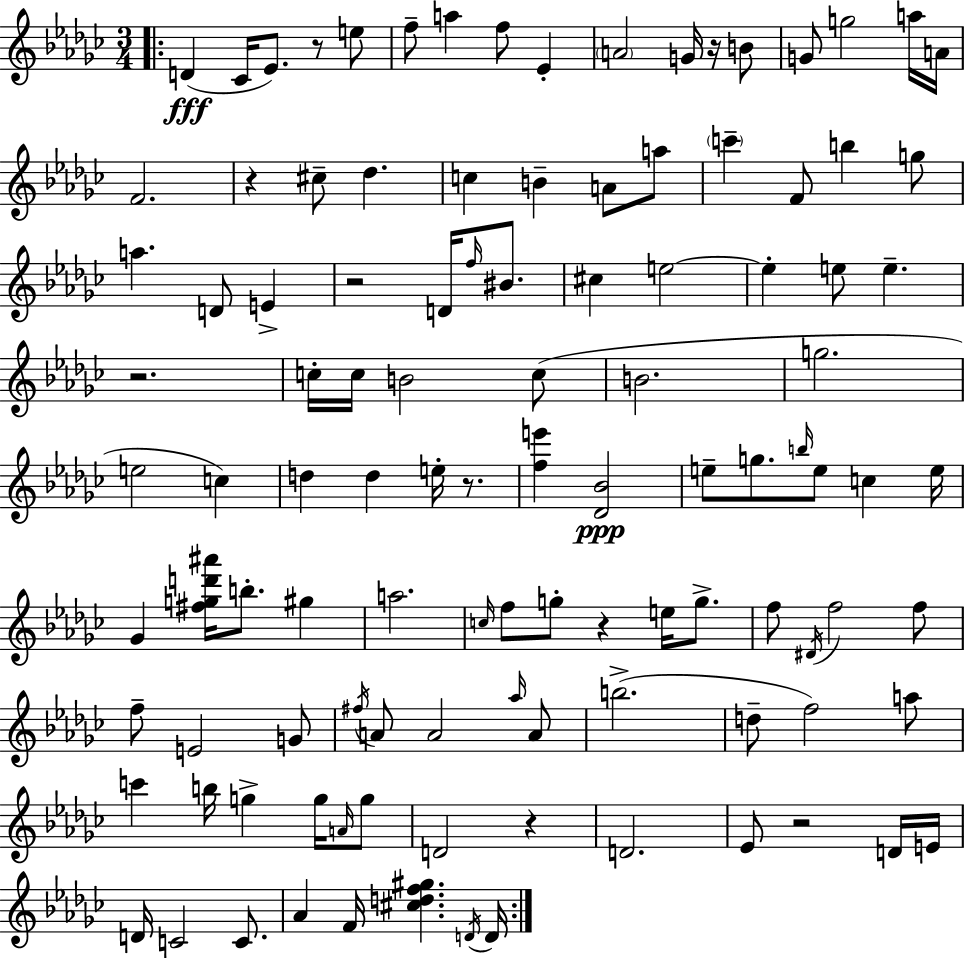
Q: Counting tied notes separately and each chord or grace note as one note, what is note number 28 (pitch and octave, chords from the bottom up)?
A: D4